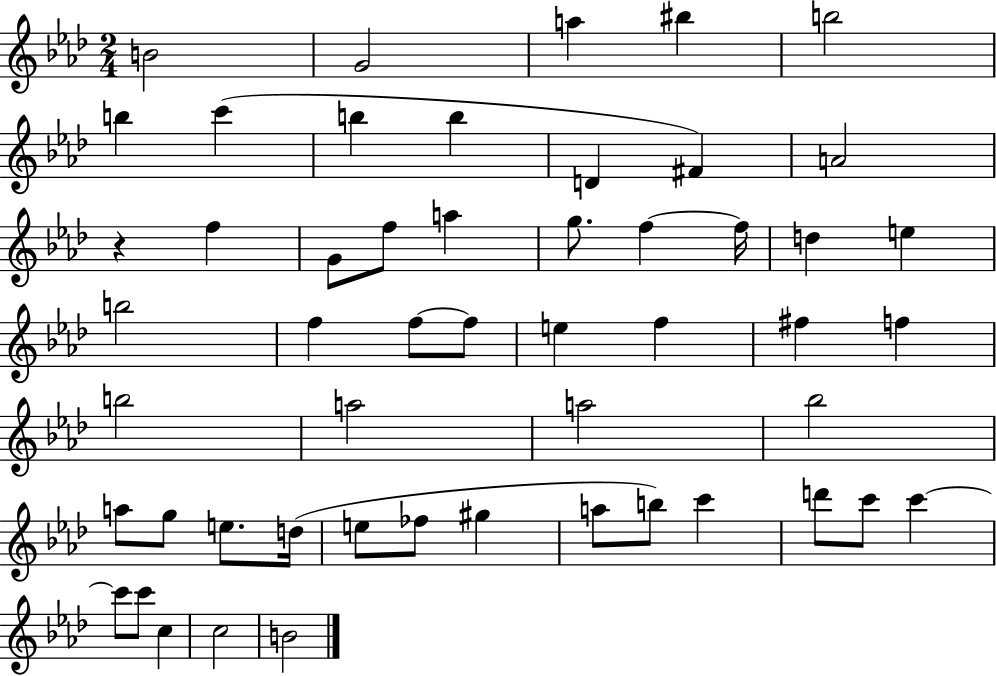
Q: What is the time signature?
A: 2/4